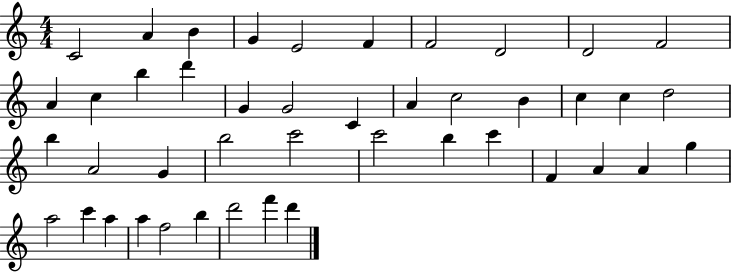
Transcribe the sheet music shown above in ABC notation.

X:1
T:
M:4/4
L:1/8
K:C
C4 A2 B2 | G2 E4 F2 | F4 D4 | D4 F4 |
A2 c2 b2 d'2 | G2 G4 C2 | A2 c4 B2 | c2 c2 d4 |
b2 A4 G2 | b4 c'4 | c'4 b2 c'2 | F2 A2 A2 g2 |
a4 c'2 a2 | a2 f4 b2 | d'4 f'2 d'2 |]